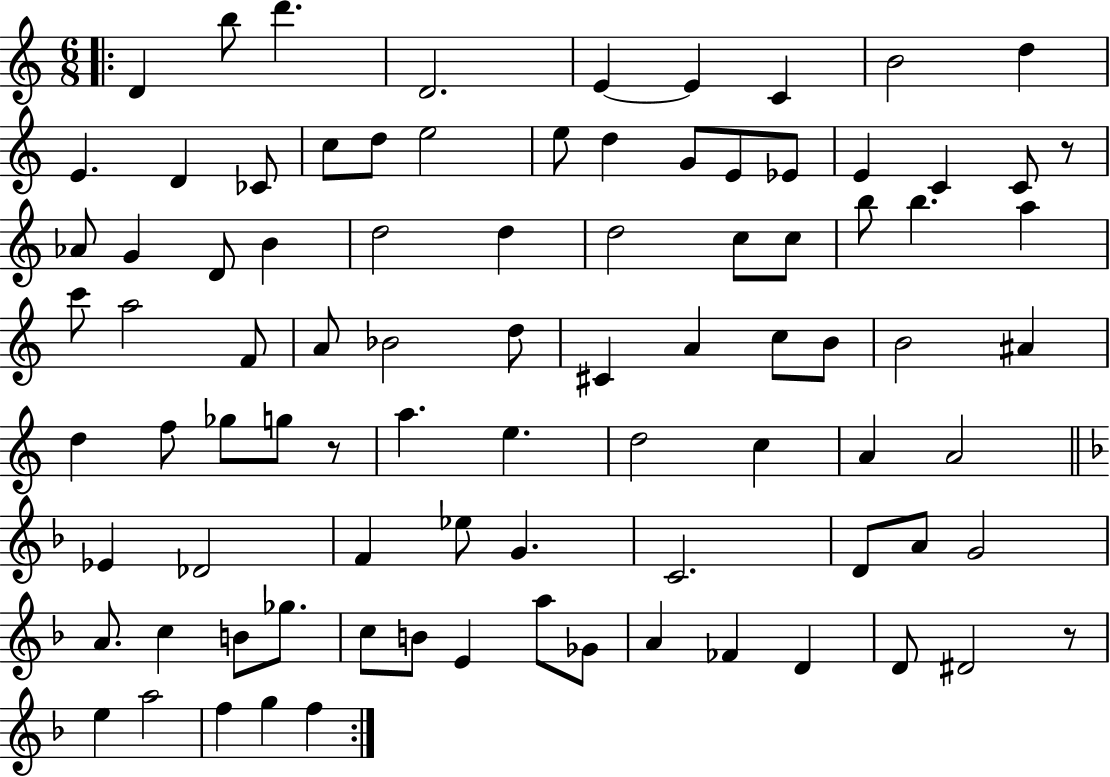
X:1
T:
M:6/8
L:1/8
K:C
|: D2 b d'3 | D6 | E2- E2 C2 | B4 d2 |
E3 D2 _C | c d e4 | e d2 G E _E | E2 C2 C z |
_A G2 D B2 | d4 d2 | d4 c c | b b3 a2 |
c' a4 F | A _B4 d | ^C2 A2 =c B | B4 ^A2 |
d2 f _g =g z | a3 e3 | d4 c2 | A2 A4 ||
K:F
_E2 _D4 | F2 _e G3 | C6 | D A G4 |
A3/2 c2 =B _g3/2 | c =B E2 a _G | A2 _F2 D2 | D ^D4 z |
e2 a4 | f2 g2 f2 :|